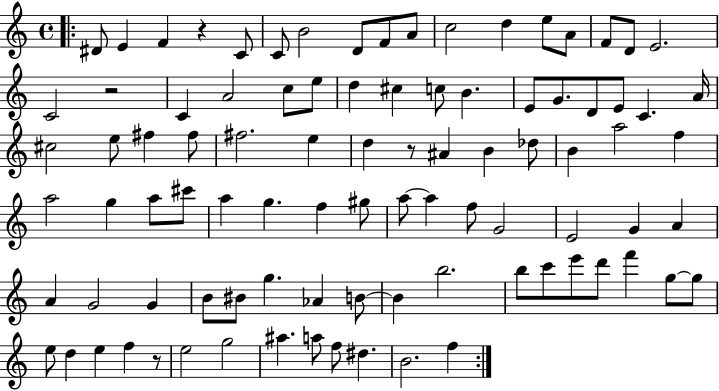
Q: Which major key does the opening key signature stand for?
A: C major